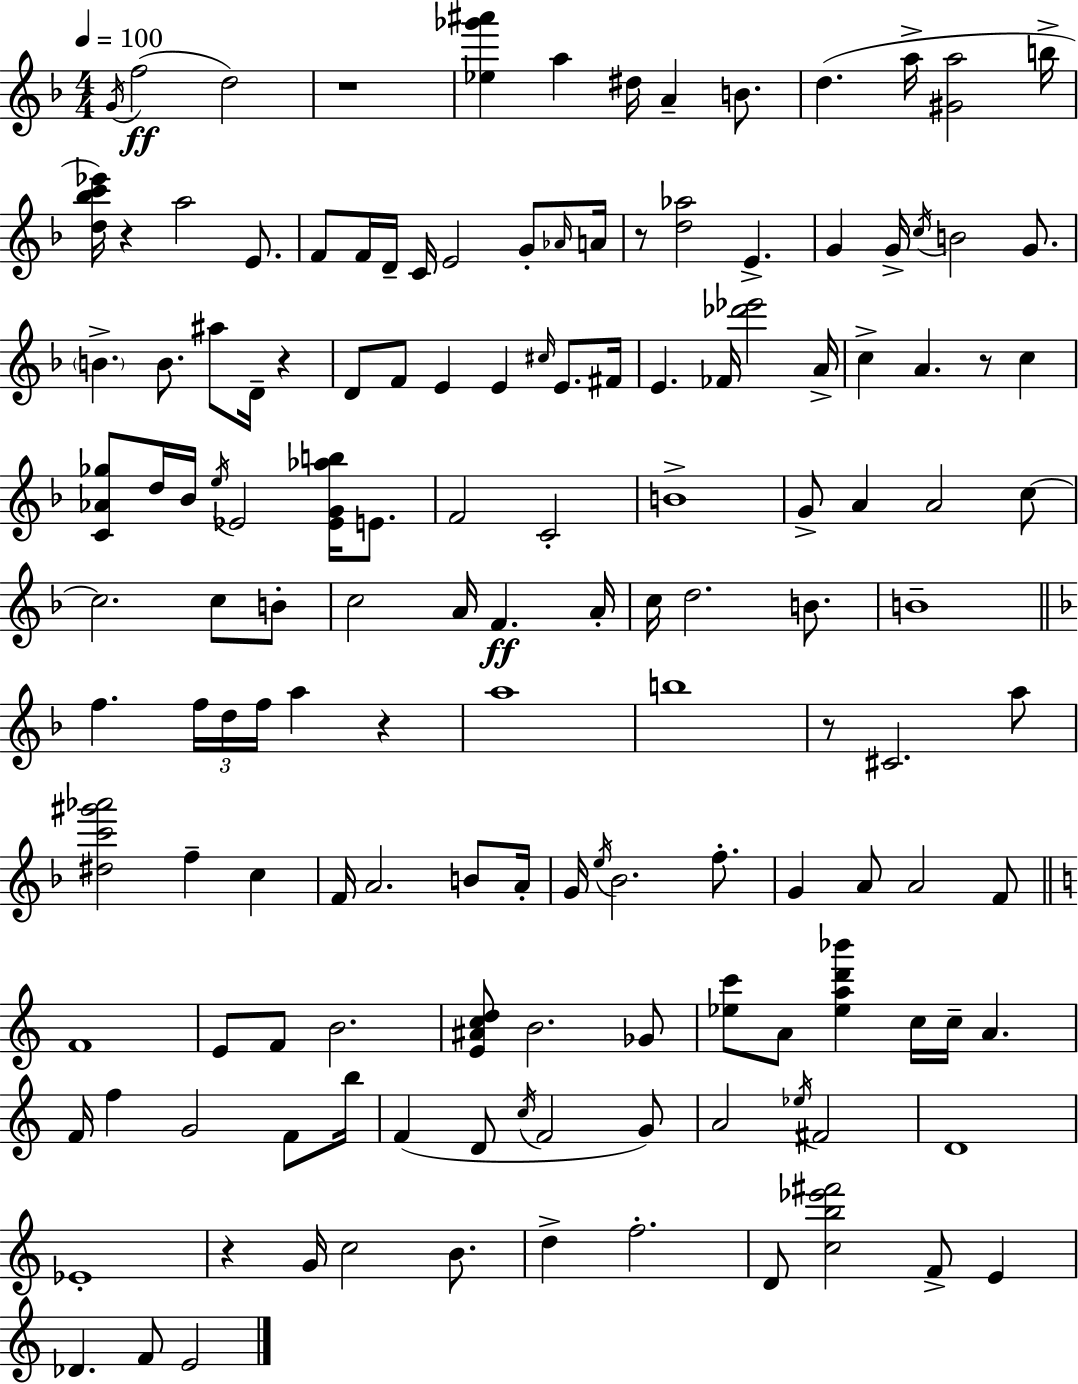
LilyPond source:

{
  \clef treble
  \numericTimeSignature
  \time 4/4
  \key f \major
  \tempo 4 = 100
  \acciaccatura { g'16 }(\ff f''2 d''2) | r1 | <ees'' ges''' ais'''>4 a''4 dis''16 a'4-- b'8. | d''4.( a''16-> <gis' a''>2 b''16-> | \break <d'' bes'' c''' ees'''>16) r4 a''2 e'8. | f'8 f'16 d'16-- c'16 e'2 g'8-. \grace { aes'16 } a'16 | r8 <d'' aes''>2 e'4.-> | g'4 g'16-> \acciaccatura { c''16 } b'2 g'8. | \break \parenthesize b'4.-> b'8. ais''8 d'16-- r4 | d'8 f'8 e'4 e'4 \grace { cis''16 } e'8. fis'16 | e'4. fes'16 <des''' ees'''>2 a'16-> | c''4-> a'4. r8 c''4 | \break <c' aes' ges''>8 d''16 bes'16 \acciaccatura { e''16 } ees'2 <ees' g' aes'' b''>16 e'8. | f'2 c'2-. | b'1-> | g'8-> a'4 a'2 c''8~ | \break c''2. c''8 b'8-. | c''2 a'16 f'4.\ff a'16-. | c''16 d''2. b'8. | b'1-- | \break \bar "||" \break \key f \major f''4. \tuplet 3/2 { f''16 d''16 f''16 } a''4 r4 | a''1 | b''1 | r8 cis'2. a''8 | \break <dis'' c''' gis''' aes'''>2 f''4-- c''4 | f'16 a'2. b'8 a'16-. | g'16 \acciaccatura { e''16 } bes'2. f''8.-. | g'4 a'8 a'2 f'8 | \break \bar "||" \break \key a \minor f'1 | e'8 f'8 b'2. | <e' ais' c'' d''>8 b'2. ges'8 | <ees'' c'''>8 a'8 <ees'' a'' d''' bes'''>4 c''16 c''16-- a'4. | \break f'16 f''4 g'2 f'8 b''16 | f'4( d'8 \acciaccatura { c''16 } f'2 g'8) | a'2 \acciaccatura { ees''16 } fis'2 | d'1 | \break ees'1-. | r4 g'16 c''2 b'8. | d''4-> f''2.-. | d'8 <c'' b'' ees''' fis'''>2 f'8-> e'4 | \break des'4. f'8 e'2 | \bar "|."
}